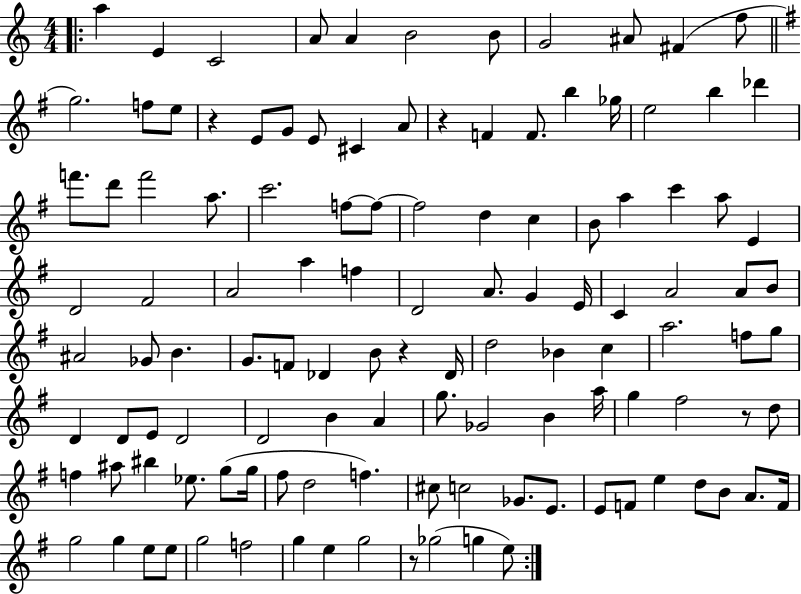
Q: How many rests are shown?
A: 5